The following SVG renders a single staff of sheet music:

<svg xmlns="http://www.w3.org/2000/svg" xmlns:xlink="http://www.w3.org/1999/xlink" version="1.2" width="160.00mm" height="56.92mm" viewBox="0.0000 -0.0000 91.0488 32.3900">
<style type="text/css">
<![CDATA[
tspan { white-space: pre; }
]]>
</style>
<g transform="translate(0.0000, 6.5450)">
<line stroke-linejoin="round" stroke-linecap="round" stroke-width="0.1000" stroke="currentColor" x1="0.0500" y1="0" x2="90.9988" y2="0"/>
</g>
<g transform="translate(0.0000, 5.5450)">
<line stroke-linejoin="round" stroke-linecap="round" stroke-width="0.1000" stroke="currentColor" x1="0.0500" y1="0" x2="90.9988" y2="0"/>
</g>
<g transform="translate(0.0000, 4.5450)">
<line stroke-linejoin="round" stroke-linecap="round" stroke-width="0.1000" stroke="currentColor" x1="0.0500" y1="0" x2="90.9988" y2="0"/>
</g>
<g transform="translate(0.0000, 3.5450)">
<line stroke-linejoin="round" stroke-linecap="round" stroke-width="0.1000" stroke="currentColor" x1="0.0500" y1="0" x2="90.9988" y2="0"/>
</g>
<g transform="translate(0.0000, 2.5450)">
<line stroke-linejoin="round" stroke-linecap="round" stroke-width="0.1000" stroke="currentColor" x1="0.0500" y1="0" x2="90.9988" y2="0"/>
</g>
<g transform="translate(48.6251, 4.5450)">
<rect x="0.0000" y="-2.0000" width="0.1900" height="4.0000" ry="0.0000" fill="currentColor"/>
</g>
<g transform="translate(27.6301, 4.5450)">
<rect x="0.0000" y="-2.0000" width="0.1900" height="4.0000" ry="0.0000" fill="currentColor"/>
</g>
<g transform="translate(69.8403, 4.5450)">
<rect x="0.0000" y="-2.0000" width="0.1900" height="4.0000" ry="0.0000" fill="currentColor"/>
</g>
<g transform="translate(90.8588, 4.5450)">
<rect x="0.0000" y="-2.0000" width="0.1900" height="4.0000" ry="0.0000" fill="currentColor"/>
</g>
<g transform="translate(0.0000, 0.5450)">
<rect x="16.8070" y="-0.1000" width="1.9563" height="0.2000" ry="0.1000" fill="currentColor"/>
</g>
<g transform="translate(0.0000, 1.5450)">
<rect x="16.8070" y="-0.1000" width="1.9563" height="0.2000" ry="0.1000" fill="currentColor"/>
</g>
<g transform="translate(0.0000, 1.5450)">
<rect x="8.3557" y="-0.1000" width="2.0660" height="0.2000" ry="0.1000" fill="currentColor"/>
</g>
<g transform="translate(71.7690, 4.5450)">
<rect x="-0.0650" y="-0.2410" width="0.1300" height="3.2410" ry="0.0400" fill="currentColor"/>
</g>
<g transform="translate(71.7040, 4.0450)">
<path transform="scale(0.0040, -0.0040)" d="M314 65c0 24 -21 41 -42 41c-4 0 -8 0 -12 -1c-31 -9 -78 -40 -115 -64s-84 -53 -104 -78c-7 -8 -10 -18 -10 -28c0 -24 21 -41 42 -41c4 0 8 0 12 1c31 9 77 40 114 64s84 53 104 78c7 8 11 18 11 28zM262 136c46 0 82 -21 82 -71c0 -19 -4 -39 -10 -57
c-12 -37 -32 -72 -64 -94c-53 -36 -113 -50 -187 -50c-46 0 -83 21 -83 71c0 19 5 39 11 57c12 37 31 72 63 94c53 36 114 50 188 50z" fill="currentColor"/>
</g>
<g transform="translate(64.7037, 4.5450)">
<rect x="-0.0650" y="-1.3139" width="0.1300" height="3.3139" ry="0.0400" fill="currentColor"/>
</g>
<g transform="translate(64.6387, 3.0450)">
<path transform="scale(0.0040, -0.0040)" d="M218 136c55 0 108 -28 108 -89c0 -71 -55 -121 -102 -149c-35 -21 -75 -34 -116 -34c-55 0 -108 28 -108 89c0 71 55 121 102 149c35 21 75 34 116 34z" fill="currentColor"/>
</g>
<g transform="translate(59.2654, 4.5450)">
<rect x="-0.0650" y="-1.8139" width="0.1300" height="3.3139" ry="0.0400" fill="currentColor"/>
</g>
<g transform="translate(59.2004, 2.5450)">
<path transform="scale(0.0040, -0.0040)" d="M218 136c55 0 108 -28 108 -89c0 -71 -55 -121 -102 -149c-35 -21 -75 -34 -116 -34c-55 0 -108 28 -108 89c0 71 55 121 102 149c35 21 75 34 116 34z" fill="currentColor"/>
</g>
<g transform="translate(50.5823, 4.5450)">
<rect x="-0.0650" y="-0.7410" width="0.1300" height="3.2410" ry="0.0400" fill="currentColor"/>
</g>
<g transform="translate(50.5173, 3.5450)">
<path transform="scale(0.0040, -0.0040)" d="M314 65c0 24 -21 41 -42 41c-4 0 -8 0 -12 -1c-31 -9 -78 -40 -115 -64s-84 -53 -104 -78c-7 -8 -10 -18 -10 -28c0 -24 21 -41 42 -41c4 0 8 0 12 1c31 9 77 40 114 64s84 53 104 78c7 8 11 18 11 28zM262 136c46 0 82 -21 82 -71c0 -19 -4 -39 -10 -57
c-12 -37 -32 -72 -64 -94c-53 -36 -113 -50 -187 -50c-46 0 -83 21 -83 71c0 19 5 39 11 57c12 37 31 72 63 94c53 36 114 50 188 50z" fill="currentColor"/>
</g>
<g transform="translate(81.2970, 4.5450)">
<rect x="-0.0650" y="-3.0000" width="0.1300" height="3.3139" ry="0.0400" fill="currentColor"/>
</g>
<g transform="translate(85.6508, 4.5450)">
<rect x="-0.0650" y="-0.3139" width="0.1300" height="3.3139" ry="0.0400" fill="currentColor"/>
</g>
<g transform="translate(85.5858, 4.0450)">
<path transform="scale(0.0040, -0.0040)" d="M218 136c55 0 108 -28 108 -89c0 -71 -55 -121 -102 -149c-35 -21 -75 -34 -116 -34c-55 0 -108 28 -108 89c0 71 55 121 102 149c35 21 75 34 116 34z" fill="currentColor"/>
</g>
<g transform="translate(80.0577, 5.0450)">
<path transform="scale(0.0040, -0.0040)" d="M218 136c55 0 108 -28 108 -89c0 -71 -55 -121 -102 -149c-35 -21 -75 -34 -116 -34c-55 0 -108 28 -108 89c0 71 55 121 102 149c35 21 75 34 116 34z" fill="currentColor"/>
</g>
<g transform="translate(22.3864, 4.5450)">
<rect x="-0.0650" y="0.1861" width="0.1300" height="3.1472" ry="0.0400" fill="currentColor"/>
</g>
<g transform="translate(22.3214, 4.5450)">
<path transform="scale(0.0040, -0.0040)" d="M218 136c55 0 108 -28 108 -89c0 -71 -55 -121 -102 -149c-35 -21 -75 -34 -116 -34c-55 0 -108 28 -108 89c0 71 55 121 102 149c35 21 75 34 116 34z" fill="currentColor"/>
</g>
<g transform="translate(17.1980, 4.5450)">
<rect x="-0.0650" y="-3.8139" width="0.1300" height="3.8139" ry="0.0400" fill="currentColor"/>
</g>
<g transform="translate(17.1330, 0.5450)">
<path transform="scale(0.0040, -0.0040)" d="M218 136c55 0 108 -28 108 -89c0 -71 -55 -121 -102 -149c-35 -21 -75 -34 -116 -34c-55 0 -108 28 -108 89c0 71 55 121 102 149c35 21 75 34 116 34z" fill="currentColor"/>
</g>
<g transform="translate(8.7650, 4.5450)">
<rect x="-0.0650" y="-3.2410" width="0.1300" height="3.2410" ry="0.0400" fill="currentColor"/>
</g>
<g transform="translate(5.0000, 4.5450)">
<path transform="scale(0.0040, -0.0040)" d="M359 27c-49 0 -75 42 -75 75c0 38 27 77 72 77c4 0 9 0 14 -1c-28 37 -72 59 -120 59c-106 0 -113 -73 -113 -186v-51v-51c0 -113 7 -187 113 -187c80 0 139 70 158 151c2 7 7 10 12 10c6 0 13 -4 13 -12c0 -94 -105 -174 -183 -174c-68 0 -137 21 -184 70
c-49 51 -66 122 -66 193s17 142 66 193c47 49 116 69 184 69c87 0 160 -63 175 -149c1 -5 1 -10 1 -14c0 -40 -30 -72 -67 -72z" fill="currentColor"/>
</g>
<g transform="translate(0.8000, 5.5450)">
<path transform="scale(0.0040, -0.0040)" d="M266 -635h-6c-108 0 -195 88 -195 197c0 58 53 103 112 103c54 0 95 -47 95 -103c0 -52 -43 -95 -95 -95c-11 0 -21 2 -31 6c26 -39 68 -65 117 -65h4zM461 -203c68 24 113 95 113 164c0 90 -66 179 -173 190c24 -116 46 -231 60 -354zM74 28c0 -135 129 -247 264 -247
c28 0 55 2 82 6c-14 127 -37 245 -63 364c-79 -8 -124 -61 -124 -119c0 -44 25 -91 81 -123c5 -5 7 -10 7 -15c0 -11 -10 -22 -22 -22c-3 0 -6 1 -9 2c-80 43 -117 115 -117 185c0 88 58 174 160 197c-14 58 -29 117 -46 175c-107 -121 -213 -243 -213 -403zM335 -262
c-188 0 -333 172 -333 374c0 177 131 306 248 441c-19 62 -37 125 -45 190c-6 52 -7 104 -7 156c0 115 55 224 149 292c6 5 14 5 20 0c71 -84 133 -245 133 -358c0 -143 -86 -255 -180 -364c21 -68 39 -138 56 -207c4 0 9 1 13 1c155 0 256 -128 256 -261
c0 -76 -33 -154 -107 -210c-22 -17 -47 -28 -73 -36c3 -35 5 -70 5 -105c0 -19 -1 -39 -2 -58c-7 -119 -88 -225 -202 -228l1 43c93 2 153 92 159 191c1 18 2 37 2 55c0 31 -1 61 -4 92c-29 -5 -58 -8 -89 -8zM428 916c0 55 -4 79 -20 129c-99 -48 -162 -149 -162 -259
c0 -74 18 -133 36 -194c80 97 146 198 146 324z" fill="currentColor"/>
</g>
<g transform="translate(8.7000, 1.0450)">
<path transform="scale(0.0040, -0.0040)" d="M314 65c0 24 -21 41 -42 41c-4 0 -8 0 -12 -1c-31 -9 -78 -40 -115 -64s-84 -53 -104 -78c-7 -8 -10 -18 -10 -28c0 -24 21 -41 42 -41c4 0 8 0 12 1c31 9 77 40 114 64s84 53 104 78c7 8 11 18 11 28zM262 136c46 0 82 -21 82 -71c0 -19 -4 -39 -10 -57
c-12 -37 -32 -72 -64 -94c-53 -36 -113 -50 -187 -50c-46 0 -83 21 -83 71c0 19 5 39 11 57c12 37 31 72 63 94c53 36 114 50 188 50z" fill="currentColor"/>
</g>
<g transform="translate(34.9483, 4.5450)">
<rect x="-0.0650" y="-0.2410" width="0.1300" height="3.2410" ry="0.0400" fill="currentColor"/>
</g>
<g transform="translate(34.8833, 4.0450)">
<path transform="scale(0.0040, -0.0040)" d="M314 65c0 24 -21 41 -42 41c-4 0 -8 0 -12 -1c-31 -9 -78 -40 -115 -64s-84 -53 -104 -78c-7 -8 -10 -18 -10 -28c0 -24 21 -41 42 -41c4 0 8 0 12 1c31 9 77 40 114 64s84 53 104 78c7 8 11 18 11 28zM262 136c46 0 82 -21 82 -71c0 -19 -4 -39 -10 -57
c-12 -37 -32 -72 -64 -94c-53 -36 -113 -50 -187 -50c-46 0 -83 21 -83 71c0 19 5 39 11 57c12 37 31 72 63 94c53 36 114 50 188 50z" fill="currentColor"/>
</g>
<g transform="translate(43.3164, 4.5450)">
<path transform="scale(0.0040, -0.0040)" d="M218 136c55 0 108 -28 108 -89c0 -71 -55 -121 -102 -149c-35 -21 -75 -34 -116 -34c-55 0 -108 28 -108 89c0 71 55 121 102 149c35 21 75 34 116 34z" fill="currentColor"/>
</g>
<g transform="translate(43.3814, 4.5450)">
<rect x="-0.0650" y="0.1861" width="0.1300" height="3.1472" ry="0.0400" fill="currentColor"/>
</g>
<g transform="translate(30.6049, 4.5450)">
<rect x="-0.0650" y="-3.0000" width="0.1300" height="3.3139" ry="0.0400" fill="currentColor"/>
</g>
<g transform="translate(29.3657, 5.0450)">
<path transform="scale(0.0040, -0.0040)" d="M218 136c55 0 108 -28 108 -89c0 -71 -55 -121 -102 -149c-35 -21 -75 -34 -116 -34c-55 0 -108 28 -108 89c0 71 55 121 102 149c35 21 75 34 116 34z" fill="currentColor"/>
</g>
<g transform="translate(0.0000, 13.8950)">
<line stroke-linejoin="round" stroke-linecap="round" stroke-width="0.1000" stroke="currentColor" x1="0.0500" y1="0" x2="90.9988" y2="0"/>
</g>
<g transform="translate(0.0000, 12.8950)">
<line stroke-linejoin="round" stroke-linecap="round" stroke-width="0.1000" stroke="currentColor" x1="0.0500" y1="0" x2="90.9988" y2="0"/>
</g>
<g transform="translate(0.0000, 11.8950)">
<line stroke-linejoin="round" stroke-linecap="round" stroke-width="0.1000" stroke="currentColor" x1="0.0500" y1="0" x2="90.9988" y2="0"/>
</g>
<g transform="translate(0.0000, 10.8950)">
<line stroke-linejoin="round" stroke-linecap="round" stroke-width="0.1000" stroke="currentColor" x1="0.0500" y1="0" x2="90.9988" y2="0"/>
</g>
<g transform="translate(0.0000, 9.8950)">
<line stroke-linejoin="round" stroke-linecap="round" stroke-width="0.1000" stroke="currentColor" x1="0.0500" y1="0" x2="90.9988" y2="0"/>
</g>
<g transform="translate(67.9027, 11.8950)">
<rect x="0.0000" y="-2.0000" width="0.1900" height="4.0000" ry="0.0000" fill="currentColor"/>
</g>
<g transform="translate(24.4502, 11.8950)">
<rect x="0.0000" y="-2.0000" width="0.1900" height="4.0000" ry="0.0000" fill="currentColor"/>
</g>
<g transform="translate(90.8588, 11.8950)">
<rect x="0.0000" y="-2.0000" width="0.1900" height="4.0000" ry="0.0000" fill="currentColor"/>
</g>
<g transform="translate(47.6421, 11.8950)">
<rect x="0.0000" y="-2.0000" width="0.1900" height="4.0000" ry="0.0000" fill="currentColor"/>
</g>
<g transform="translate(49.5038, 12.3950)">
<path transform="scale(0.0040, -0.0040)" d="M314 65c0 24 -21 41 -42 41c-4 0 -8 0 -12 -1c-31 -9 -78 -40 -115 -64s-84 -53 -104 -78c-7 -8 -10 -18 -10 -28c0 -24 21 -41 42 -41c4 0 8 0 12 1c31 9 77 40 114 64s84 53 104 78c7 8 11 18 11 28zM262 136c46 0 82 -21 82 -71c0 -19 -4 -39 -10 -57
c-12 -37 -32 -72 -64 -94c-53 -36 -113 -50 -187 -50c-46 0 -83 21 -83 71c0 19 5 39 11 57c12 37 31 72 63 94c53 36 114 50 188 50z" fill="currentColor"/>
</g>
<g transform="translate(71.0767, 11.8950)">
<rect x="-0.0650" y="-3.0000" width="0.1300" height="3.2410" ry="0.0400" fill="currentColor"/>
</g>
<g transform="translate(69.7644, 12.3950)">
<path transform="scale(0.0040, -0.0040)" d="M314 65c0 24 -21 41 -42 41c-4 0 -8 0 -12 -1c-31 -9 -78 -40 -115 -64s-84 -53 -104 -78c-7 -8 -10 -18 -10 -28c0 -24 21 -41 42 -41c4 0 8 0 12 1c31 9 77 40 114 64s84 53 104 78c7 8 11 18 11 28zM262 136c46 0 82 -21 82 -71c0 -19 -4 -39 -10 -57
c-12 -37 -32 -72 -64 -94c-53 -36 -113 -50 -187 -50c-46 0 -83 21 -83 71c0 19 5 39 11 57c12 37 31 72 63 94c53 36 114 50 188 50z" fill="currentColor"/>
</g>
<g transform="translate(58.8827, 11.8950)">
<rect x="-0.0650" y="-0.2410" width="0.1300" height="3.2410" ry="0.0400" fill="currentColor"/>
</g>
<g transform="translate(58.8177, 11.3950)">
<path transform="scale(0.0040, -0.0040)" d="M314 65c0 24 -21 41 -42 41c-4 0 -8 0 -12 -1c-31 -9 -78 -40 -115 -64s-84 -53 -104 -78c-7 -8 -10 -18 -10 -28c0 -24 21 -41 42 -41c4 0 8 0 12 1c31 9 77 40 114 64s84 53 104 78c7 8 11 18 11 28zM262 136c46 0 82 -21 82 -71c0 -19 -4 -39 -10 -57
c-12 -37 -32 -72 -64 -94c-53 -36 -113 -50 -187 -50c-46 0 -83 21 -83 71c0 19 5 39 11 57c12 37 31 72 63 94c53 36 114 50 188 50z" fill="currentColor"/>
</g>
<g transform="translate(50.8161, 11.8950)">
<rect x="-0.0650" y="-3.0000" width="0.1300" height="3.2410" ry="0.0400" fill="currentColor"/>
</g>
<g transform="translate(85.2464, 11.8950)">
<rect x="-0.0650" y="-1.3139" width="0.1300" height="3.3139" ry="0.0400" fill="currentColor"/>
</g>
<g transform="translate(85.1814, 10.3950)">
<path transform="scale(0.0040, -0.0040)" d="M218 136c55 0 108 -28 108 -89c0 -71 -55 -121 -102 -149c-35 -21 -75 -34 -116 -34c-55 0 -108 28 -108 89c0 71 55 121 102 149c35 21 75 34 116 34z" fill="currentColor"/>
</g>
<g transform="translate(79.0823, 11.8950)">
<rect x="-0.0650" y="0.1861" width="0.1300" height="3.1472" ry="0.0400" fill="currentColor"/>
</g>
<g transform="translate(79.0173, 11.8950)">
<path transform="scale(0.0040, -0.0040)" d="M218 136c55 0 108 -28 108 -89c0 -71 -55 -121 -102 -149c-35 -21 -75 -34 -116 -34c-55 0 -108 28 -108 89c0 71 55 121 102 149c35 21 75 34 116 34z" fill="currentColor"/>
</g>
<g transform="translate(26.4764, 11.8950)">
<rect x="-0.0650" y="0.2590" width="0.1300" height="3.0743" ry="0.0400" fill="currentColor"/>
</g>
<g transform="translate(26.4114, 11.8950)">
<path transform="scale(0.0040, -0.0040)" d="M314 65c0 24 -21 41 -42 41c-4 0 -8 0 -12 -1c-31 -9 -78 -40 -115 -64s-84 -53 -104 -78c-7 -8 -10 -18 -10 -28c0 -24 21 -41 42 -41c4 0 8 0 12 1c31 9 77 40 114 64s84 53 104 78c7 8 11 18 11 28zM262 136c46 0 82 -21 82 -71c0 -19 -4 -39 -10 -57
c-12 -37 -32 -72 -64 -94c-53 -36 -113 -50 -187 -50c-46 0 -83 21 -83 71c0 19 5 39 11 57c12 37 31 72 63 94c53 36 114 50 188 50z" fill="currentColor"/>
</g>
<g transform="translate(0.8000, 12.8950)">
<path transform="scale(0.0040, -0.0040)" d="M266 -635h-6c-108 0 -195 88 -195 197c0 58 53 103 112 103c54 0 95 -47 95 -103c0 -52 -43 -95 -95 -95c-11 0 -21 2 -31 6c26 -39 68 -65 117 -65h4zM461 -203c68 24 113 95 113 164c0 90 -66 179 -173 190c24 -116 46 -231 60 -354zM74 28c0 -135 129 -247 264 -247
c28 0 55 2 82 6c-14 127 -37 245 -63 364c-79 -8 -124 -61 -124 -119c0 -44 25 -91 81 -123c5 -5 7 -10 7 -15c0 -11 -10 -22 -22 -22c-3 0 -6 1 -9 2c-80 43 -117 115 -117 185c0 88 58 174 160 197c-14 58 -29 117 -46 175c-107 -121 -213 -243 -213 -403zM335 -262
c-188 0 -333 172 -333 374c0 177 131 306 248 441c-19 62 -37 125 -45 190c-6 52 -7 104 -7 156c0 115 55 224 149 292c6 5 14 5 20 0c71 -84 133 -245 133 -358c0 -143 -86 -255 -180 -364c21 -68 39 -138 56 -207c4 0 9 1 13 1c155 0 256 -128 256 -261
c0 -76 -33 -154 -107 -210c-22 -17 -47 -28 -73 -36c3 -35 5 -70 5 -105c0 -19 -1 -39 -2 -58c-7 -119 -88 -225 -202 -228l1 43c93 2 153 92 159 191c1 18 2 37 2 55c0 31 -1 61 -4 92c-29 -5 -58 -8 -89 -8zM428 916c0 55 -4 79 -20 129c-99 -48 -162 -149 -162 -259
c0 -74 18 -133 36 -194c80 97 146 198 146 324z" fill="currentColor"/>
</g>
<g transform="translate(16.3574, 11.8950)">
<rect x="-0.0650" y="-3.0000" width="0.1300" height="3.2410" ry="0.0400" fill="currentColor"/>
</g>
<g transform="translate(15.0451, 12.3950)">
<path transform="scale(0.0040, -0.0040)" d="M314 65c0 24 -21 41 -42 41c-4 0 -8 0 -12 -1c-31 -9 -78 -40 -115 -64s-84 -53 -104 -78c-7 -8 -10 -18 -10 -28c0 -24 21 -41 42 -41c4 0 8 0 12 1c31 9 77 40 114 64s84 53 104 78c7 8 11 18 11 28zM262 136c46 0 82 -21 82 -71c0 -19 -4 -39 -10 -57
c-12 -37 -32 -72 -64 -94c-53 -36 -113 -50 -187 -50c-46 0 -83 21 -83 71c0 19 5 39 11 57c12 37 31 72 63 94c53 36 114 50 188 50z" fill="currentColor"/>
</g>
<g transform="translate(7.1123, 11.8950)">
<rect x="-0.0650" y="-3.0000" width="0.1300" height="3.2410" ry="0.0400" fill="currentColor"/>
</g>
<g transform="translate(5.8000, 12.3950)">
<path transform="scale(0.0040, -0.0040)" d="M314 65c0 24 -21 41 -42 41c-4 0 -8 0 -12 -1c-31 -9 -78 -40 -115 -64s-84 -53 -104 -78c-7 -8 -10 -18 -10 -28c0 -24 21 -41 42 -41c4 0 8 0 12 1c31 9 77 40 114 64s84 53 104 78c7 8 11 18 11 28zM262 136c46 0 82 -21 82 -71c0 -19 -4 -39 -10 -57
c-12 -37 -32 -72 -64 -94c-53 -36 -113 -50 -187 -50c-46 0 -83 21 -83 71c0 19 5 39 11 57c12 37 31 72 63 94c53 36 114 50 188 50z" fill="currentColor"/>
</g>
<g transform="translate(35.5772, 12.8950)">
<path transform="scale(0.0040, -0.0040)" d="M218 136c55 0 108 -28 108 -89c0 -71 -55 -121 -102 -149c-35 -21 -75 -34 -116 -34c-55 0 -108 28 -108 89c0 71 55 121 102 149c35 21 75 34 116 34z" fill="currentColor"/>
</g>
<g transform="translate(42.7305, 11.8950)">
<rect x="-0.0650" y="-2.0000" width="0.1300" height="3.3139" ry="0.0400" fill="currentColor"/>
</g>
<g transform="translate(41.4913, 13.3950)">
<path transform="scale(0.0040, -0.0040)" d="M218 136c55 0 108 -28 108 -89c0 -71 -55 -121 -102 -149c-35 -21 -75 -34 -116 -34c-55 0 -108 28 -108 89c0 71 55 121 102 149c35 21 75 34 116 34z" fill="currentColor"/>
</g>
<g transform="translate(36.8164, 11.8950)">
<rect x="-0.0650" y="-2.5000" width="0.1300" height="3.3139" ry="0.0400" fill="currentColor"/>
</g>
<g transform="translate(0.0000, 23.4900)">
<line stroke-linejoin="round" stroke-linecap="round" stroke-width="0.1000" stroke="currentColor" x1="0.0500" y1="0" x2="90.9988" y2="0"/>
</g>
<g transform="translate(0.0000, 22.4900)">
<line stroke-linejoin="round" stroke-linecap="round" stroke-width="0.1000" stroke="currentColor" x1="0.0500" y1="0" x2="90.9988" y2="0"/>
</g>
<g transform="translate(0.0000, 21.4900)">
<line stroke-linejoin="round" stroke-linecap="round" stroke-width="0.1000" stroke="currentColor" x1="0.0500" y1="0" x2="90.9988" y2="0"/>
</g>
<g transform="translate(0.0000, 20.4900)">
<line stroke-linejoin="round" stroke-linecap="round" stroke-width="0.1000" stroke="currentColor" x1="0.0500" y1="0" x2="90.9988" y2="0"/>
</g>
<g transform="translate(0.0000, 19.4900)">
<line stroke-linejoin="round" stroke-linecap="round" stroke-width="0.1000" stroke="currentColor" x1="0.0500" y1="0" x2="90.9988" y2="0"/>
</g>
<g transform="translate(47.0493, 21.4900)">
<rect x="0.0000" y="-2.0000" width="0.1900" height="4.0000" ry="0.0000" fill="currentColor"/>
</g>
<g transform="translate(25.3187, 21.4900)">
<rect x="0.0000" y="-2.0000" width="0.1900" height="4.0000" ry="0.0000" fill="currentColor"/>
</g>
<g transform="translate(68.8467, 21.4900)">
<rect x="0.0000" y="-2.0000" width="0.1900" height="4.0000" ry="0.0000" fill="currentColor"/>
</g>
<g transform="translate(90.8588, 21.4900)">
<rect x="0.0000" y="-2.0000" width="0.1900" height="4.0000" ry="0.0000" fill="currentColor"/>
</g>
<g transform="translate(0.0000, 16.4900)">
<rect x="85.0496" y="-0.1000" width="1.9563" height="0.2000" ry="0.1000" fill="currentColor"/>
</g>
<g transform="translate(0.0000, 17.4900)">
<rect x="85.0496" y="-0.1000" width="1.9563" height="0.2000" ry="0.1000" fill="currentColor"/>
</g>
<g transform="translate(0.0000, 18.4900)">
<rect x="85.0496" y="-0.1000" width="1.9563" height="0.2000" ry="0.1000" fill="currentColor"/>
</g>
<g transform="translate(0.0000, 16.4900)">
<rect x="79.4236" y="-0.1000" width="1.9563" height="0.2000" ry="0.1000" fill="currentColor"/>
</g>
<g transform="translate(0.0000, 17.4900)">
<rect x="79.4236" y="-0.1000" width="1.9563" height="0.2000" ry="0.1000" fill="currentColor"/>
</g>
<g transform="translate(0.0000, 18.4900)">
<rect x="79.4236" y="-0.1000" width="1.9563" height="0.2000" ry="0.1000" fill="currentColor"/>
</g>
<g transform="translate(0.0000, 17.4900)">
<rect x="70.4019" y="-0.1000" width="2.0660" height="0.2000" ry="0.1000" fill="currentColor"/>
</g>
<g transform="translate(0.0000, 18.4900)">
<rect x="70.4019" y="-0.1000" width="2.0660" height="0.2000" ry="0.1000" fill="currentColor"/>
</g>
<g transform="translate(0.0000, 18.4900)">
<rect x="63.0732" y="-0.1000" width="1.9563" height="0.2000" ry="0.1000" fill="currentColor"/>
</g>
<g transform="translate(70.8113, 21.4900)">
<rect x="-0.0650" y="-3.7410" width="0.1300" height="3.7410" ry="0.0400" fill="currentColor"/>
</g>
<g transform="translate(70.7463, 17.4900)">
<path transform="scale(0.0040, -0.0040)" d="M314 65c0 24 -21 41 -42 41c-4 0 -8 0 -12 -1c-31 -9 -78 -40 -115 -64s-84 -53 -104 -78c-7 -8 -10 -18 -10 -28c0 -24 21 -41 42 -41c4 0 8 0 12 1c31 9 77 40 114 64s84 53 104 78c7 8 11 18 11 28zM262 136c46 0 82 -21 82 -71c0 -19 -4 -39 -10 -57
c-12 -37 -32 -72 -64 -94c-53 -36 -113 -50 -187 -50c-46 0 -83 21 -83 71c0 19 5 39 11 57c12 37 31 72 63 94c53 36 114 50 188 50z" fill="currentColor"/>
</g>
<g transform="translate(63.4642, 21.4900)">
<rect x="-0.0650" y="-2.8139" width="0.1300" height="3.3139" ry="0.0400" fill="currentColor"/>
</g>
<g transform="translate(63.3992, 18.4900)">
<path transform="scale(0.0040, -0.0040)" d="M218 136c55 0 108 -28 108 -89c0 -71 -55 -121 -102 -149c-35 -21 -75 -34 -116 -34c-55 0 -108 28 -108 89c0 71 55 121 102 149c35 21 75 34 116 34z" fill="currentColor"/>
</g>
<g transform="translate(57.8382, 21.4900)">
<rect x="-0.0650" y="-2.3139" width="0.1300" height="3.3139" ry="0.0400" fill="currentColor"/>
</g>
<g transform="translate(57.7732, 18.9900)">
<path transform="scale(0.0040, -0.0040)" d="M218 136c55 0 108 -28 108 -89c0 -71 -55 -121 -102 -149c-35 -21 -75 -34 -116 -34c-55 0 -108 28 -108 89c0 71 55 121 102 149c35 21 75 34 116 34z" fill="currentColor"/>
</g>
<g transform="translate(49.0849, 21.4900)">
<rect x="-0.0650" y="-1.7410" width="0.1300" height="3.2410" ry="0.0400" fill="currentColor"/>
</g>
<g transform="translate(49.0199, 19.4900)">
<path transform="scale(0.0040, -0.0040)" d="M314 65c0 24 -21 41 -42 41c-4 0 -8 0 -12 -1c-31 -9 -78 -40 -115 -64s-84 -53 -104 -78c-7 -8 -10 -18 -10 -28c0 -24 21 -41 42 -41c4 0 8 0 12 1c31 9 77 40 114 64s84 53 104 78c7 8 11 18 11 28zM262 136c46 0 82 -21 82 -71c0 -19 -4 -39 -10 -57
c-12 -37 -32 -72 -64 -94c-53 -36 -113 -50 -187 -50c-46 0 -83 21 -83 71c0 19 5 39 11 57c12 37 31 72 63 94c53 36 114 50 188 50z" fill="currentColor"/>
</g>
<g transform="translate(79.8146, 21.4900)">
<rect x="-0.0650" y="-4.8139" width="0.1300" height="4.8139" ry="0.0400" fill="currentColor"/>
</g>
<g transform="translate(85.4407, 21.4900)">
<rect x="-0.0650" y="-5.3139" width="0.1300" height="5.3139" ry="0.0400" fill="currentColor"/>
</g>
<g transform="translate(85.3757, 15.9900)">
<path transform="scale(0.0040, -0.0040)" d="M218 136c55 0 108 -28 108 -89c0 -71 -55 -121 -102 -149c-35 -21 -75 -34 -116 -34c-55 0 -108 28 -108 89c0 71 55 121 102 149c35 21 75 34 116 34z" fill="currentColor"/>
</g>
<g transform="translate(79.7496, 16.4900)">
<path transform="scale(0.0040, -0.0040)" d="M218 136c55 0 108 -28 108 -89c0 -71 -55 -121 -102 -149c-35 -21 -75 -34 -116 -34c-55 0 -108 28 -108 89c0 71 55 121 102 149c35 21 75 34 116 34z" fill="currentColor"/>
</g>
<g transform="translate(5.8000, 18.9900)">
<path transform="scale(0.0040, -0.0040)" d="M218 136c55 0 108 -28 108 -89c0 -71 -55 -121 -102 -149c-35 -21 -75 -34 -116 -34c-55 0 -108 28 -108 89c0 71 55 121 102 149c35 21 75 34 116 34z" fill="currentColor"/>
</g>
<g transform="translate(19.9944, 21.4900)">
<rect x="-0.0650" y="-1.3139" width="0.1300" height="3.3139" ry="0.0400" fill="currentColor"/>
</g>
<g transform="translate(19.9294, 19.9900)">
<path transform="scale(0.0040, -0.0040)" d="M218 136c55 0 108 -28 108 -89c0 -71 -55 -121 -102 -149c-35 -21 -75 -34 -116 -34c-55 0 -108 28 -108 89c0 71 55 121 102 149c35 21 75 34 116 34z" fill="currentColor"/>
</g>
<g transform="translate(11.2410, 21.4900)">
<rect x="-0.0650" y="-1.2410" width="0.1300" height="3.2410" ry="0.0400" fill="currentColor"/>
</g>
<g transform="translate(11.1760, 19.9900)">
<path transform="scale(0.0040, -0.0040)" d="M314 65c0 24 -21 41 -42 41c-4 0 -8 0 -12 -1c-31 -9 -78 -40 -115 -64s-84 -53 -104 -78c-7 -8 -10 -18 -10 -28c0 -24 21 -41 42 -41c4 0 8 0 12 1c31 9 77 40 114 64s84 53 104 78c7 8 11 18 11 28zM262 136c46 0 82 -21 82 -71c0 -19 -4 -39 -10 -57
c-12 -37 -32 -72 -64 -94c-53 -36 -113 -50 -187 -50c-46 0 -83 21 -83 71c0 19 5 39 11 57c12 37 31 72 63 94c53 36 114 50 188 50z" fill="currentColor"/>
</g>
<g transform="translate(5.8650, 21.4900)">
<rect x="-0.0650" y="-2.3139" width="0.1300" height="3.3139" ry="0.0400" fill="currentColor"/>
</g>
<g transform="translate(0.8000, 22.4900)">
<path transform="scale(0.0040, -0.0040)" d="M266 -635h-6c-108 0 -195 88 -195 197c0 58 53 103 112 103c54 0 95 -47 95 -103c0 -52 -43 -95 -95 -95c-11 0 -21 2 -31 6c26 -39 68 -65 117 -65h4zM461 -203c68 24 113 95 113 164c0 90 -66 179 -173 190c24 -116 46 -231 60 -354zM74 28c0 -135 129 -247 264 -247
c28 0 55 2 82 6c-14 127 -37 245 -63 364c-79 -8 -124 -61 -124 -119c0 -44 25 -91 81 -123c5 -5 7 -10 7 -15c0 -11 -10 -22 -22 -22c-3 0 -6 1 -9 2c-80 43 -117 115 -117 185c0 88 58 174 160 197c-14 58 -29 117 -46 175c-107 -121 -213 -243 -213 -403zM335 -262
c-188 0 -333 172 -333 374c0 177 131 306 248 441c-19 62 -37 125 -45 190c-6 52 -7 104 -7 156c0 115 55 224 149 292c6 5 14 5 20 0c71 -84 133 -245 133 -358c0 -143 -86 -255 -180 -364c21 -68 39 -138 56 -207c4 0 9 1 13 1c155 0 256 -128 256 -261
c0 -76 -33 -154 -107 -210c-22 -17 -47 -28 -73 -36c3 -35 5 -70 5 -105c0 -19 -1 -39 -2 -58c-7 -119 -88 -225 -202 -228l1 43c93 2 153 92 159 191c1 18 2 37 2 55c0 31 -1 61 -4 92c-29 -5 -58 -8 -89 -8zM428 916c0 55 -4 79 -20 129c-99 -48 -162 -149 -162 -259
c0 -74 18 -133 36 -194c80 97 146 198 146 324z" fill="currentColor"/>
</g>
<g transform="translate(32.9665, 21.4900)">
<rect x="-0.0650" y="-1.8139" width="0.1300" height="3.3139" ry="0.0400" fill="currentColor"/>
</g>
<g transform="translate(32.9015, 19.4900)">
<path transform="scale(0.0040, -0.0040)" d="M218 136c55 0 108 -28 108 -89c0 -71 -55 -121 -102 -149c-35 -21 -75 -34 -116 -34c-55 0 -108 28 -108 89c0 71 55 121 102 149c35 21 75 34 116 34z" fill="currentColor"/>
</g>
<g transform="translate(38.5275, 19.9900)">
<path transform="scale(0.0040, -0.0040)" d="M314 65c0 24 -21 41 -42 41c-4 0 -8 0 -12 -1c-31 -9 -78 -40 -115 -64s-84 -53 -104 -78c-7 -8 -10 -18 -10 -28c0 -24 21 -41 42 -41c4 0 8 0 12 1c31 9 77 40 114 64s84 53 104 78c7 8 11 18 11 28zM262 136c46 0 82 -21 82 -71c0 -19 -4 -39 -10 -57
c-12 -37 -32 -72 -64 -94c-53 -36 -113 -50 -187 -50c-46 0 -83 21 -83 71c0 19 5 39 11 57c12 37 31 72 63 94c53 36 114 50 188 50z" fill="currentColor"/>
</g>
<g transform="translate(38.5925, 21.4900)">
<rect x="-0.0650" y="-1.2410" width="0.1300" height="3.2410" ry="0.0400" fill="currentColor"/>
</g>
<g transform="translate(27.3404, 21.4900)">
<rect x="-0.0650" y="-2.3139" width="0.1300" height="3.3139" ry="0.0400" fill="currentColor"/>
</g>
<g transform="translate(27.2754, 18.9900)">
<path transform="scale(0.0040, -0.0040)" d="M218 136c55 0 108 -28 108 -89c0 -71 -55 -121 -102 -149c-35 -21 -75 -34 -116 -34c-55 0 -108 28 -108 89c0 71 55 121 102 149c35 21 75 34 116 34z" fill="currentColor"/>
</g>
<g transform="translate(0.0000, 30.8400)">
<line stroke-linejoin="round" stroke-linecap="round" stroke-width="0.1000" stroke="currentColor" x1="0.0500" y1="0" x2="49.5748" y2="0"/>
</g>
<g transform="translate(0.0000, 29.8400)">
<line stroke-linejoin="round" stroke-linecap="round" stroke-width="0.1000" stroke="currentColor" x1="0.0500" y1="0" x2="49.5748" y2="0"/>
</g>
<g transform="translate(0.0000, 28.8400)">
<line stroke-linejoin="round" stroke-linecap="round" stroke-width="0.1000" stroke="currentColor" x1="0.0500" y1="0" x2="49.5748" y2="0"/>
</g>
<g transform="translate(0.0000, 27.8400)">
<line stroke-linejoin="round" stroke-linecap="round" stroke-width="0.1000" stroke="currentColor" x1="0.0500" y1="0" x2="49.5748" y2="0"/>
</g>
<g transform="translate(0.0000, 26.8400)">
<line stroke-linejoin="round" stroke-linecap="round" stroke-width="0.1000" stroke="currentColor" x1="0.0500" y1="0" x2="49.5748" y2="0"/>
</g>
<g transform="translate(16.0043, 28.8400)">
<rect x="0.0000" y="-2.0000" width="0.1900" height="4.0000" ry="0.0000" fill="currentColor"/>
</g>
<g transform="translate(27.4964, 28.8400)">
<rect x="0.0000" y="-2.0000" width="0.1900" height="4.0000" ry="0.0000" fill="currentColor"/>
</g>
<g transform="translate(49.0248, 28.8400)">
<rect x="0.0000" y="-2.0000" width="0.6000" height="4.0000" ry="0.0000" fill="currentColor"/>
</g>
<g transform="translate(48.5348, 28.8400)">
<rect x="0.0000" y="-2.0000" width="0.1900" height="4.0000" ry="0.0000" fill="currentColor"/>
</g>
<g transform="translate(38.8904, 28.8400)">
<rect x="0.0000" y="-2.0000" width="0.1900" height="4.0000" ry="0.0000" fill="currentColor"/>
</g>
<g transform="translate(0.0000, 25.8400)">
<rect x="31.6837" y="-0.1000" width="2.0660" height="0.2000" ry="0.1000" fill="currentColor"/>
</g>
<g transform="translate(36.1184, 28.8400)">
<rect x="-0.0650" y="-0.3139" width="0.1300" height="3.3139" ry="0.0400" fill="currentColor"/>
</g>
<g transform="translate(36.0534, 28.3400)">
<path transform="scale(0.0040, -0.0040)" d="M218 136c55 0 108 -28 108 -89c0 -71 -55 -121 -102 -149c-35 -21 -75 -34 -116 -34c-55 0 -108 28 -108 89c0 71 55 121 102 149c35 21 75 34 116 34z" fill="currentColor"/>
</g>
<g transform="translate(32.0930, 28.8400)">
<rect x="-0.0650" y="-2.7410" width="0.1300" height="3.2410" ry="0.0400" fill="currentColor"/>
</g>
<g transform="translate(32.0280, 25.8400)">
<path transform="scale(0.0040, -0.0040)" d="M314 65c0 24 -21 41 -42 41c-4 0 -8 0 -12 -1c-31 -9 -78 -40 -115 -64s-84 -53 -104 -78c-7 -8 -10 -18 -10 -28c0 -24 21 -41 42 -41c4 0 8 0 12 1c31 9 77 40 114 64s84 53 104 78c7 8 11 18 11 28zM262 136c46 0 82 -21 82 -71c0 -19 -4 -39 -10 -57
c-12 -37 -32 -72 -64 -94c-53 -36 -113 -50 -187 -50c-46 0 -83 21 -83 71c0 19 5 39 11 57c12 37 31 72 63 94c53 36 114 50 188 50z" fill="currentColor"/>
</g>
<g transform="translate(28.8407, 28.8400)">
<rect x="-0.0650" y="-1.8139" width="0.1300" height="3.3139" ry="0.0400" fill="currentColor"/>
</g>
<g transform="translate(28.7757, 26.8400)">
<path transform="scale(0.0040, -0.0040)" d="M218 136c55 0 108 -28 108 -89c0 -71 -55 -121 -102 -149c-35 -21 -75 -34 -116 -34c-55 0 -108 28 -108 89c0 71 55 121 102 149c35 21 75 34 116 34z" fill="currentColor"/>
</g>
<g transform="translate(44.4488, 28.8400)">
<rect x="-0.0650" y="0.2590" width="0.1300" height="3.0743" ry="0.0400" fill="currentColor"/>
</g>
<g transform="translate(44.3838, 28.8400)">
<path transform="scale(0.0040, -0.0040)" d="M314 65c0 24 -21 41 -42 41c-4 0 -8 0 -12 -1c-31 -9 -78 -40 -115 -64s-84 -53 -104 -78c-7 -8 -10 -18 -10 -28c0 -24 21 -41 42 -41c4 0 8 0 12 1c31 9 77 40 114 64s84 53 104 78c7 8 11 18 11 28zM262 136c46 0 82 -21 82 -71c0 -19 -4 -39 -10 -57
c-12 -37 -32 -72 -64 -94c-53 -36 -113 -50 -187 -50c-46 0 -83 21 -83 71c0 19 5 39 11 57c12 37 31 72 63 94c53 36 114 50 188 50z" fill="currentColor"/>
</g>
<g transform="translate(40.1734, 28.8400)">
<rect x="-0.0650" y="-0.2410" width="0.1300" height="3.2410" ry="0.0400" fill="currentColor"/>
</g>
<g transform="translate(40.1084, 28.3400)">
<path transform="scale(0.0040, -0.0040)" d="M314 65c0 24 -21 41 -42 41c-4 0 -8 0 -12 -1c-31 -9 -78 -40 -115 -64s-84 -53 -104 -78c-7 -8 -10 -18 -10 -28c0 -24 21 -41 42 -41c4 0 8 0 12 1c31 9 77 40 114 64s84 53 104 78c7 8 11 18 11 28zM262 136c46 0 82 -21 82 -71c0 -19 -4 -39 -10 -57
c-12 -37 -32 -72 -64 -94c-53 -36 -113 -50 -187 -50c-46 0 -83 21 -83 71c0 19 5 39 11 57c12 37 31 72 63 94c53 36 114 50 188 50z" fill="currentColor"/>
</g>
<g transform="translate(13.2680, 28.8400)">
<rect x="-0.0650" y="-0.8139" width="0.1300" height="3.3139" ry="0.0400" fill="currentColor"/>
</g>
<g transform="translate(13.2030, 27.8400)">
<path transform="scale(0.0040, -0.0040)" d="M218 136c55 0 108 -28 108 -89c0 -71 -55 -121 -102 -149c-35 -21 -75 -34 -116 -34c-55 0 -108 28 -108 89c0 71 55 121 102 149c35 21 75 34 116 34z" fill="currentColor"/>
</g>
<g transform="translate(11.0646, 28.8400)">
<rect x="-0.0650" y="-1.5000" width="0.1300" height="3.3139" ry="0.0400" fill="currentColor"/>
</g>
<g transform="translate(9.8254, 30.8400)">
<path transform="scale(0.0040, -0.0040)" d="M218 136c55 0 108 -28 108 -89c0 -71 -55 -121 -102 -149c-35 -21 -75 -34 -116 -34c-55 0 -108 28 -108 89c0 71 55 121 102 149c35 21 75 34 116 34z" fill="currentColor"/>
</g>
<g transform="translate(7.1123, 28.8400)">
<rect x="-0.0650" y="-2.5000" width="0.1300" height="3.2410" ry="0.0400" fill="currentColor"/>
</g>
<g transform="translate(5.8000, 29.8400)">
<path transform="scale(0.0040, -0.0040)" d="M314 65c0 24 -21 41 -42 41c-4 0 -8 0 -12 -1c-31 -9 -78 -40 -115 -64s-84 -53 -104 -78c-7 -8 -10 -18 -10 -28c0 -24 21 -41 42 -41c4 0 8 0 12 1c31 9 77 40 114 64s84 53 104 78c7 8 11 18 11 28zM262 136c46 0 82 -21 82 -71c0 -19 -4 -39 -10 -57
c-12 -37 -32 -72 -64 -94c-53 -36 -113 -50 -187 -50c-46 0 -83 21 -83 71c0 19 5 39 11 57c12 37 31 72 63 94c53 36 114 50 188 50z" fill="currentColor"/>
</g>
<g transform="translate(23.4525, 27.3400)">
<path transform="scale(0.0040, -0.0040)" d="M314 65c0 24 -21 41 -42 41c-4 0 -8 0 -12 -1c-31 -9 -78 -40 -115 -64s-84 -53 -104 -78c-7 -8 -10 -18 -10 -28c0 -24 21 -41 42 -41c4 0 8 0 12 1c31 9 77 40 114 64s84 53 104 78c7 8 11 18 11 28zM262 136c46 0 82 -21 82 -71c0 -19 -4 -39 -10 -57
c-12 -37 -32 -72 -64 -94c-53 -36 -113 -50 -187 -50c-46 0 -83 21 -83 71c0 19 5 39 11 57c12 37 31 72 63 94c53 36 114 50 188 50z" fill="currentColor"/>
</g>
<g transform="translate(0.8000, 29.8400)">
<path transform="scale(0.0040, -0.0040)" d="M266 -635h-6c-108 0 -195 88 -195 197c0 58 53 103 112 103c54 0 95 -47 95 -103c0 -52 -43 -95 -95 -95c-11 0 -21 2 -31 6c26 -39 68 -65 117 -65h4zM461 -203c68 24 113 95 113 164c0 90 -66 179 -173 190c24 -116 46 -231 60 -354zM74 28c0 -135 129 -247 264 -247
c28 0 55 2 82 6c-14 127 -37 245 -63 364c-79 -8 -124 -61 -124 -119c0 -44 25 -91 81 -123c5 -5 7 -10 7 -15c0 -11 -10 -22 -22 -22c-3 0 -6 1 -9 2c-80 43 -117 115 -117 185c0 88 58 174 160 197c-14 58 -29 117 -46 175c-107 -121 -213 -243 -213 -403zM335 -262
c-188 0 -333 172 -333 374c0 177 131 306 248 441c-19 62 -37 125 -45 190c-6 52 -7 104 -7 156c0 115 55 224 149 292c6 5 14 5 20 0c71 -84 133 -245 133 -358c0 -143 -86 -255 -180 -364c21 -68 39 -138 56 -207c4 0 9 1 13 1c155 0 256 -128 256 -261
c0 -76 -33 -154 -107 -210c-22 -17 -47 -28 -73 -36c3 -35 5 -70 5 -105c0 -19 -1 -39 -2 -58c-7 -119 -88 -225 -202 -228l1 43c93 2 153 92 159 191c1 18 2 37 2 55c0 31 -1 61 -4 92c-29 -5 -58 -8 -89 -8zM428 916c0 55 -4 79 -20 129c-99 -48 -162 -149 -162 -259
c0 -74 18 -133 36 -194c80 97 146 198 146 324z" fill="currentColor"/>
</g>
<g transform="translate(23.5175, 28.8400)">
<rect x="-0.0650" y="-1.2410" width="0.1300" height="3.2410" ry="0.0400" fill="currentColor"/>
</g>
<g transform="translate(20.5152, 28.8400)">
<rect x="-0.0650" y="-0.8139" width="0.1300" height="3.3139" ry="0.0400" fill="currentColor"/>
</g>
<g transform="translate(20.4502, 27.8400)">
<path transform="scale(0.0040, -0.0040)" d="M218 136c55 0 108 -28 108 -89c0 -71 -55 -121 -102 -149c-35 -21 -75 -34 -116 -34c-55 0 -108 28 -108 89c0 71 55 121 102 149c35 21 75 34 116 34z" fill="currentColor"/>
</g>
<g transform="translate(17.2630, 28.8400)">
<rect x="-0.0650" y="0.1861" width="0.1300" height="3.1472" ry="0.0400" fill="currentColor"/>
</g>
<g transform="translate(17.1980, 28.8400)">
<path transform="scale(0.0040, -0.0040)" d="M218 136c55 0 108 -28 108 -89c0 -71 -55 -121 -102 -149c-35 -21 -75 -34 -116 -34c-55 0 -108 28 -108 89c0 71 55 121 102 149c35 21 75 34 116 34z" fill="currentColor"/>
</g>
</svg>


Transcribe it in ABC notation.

X:1
T:
M:C
L:1/8
K:C
b4 c'2 B2 | A2 c4 B2 | d4 f2 e2 | c4 A2 c2 |
A4 A4 | B4 G2 F2 | A4 c4 | A4 B2 e2 |
g2 e4 e2 | g2 f2 e4 | f4 g2 a2 | c'4 e'2 f'2 |
G4 E2 d2 | B2 d2 e4 | f2 a4 c2 | c4 B4 |]